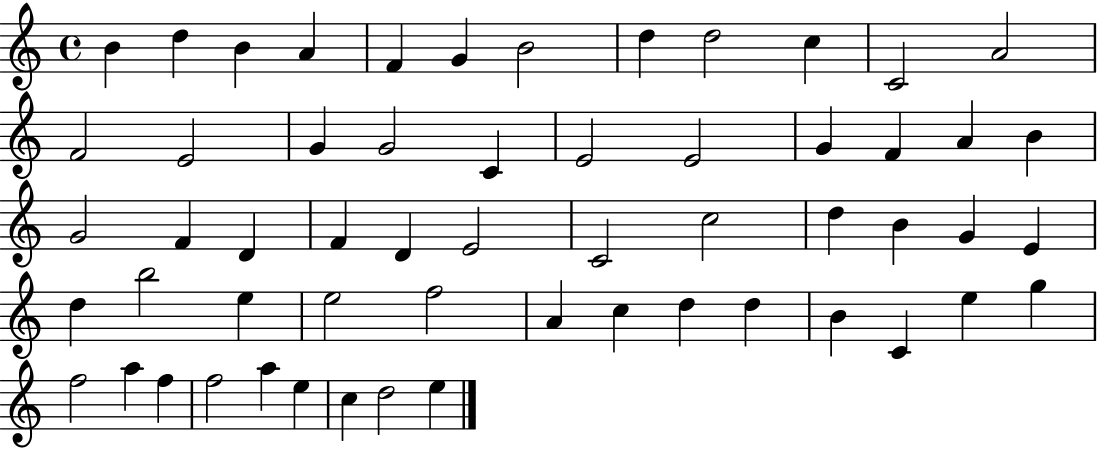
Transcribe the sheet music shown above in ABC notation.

X:1
T:
M:C
L:1/8
K:C
B2 d2 B2 A2 | F2 G2 B4 | d2 d4 c2 | C4 A4 |
F4 E4 | G2 G4 C2 | E4 E4 | G2 F2 A2 B2 |
G4 F2 D2 | F2 D2 E4 | C4 c4 | d2 B2 G2 E2 |
d2 b4 e2 | e4 f4 | A2 c2 d2 d2 | B2 C2 e2 g2 |
f4 a2 f2 | f4 a2 e2 | c2 d4 e2 |]